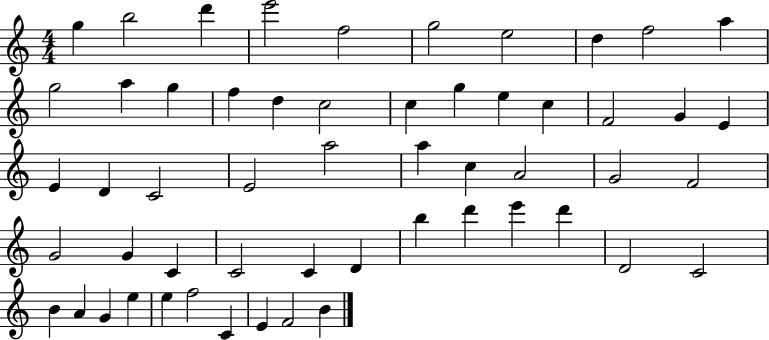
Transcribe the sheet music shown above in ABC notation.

X:1
T:
M:4/4
L:1/8
K:C
g2 b4 d'2 | e'4 f4 | g4 e4 | d2 f4 a2 |
g4 a2 g2 | f2 d2 c4 | c2 g2 e2 c2 | F4 G2 E2 |
E2 D2 C4 | E4 a4 | a2 c2 A4 | G4 F4 |
G4 G2 C2 | C4 C2 D2 | b2 d'2 e'2 d'2 | D4 C4 |
B2 A2 G2 e2 | e2 f4 C2 | E2 F4 B2 |]